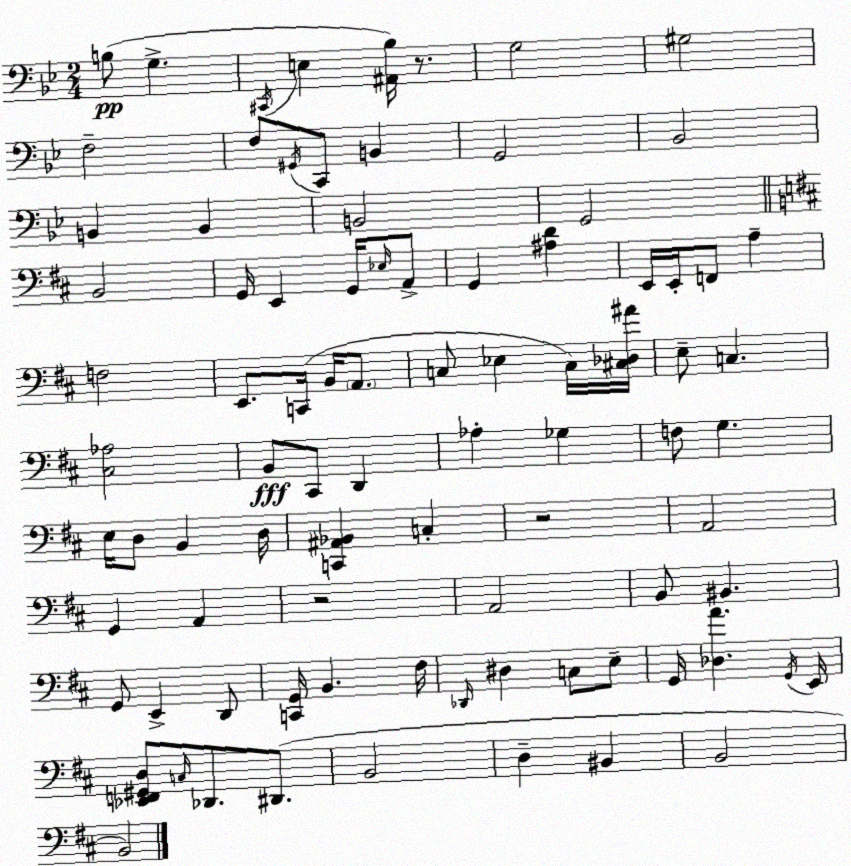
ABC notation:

X:1
T:
M:2/4
L:1/8
K:Gm clef=bass
(!pp!=B, !accent!G,3 | {/^C,,/2} =E,2 [^A,,B,]/2) z3/2 | G,4 | ^G,4 |
!tenuto!F,4 | F, {/^G,,/2} C,, =B,,2 | G,,4 | B,,4 |
=B,,2 =B,,2 | =B,,4 | G,,4 ||
K:D clef=bass
B,,4 | G,,/2 E,,2 G,,/2 {_E,/2} !accent!A,, | G,,2 [^A,D]2 | E,,/2 .E,,/2 =F,, !tenuto!A,2 |
=F,4 | E,,3/2 (=C,,/2 B,,/2 A,,3/2 | =C, _E,2 =C,/2) [^C,_D,^A]/2 | !tenuto!E, =C,3 |
[C,_A,]4 | !fff!B,, C,, D,,2 | ._A,2 _G,2 | =F, G,3 |
E,/2 D, B,,2 D,/2 | [=C,,^A,,_B,,]2 .=C,2 | z4 | A,,4 |
G,,2 A,,2 | z4 | A,,4 | B,, ^B,,3 |
G,, !accent!E,,2 D,, | [=C,,G,,]/2 B,,3 F,/2 | {_D,,/2} ^D,2 =C, !tenuto!E, | G,,/2 [_D,A]3 {/G,,/2} E,,/2 |
[_E,,=F,,^G,,D,] {=C,/2} _D,,3/2 (^D,,3/2 | B,,4 | !tenuto!D,2 ^B,,2 | B,,4 |
B,,4) |]